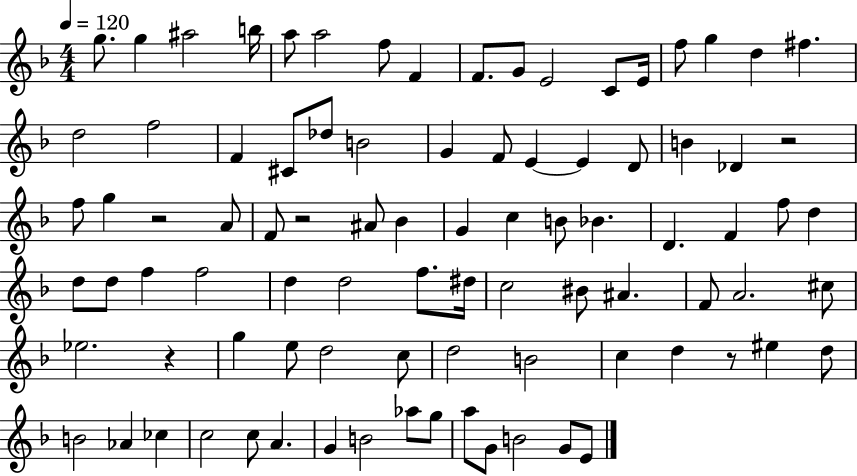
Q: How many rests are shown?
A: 5